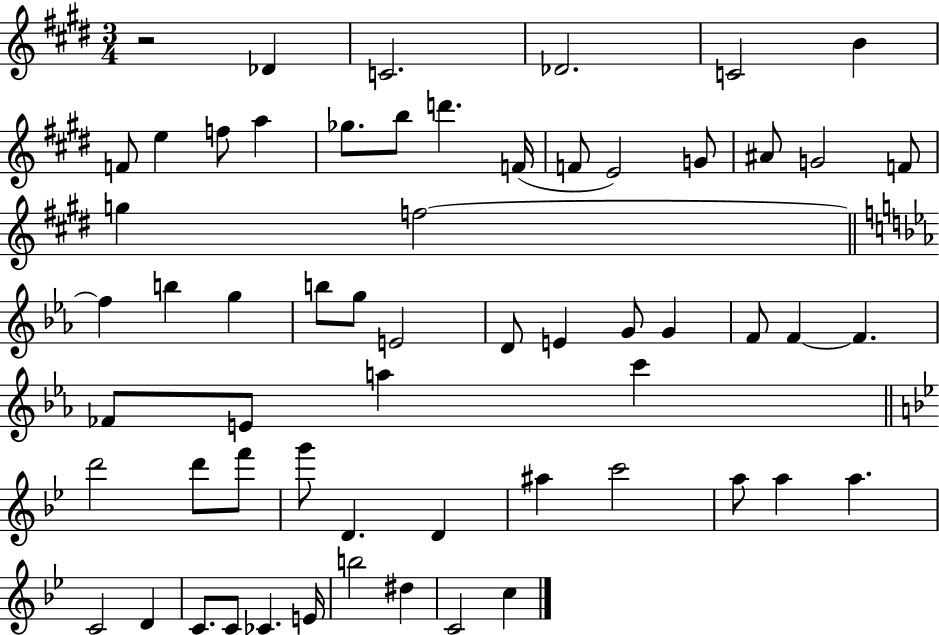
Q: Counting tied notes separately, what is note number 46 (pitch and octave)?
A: C6